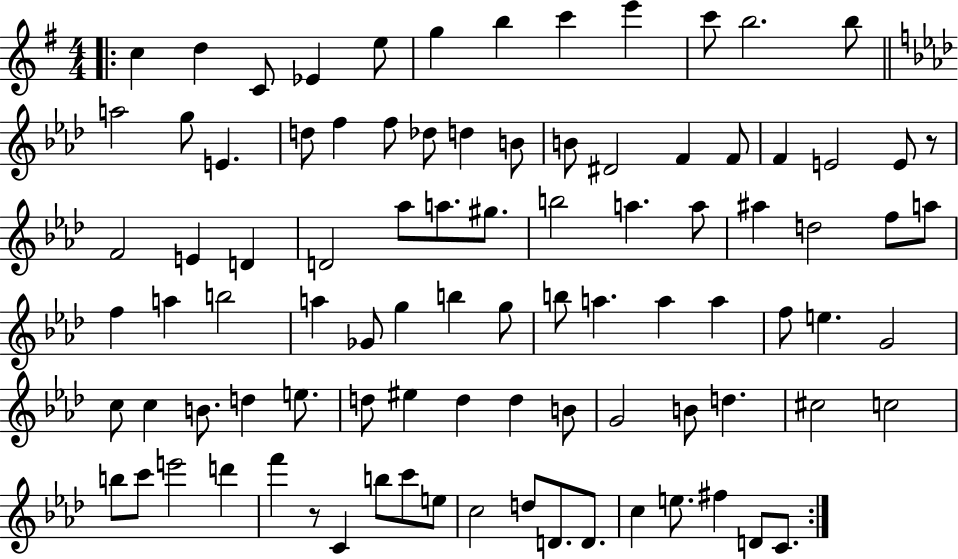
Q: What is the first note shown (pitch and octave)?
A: C5